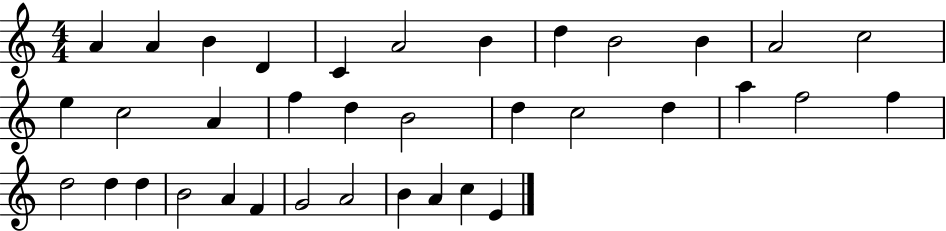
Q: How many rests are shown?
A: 0